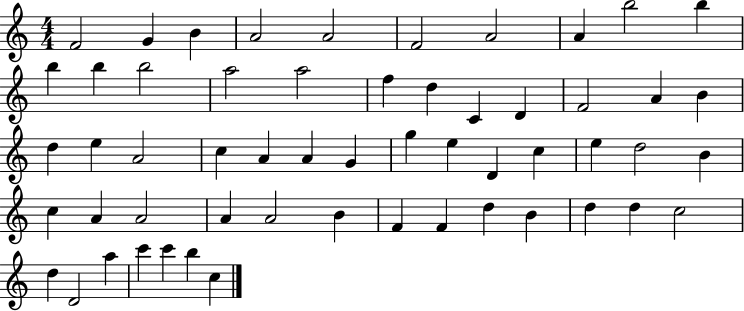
F4/h G4/q B4/q A4/h A4/h F4/h A4/h A4/q B5/h B5/q B5/q B5/q B5/h A5/h A5/h F5/q D5/q C4/q D4/q F4/h A4/q B4/q D5/q E5/q A4/h C5/q A4/q A4/q G4/q G5/q E5/q D4/q C5/q E5/q D5/h B4/q C5/q A4/q A4/h A4/q A4/h B4/q F4/q F4/q D5/q B4/q D5/q D5/q C5/h D5/q D4/h A5/q C6/q C6/q B5/q C5/q